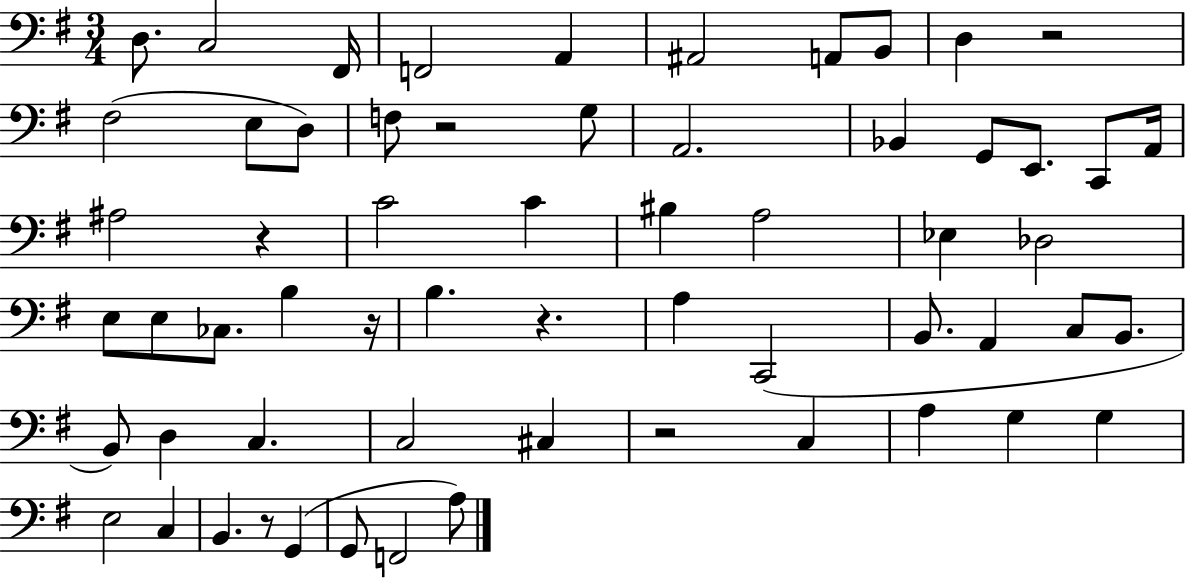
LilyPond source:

{
  \clef bass
  \numericTimeSignature
  \time 3/4
  \key g \major
  d8. c2 fis,16 | f,2 a,4 | ais,2 a,8 b,8 | d4 r2 | \break fis2( e8 d8) | f8 r2 g8 | a,2. | bes,4 g,8 e,8. c,8 a,16 | \break ais2 r4 | c'2 c'4 | bis4 a2 | ees4 des2 | \break e8 e8 ces8. b4 r16 | b4. r4. | a4 c,2( | b,8. a,4 c8 b,8. | \break b,8) d4 c4. | c2 cis4 | r2 c4 | a4 g4 g4 | \break e2 c4 | b,4. r8 g,4( | g,8 f,2 a8) | \bar "|."
}